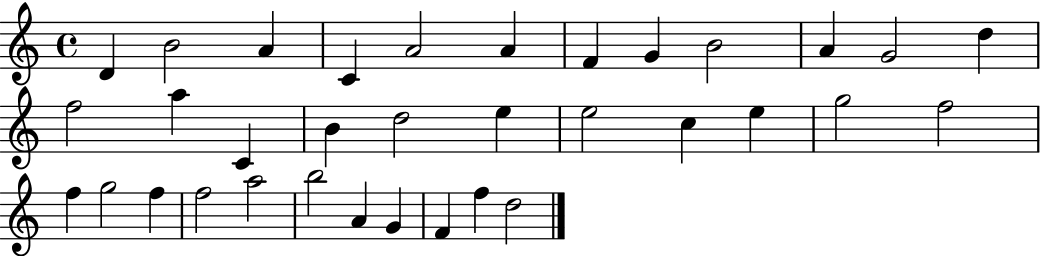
{
  \clef treble
  \time 4/4
  \defaultTimeSignature
  \key c \major
  d'4 b'2 a'4 | c'4 a'2 a'4 | f'4 g'4 b'2 | a'4 g'2 d''4 | \break f''2 a''4 c'4 | b'4 d''2 e''4 | e''2 c''4 e''4 | g''2 f''2 | \break f''4 g''2 f''4 | f''2 a''2 | b''2 a'4 g'4 | f'4 f''4 d''2 | \break \bar "|."
}